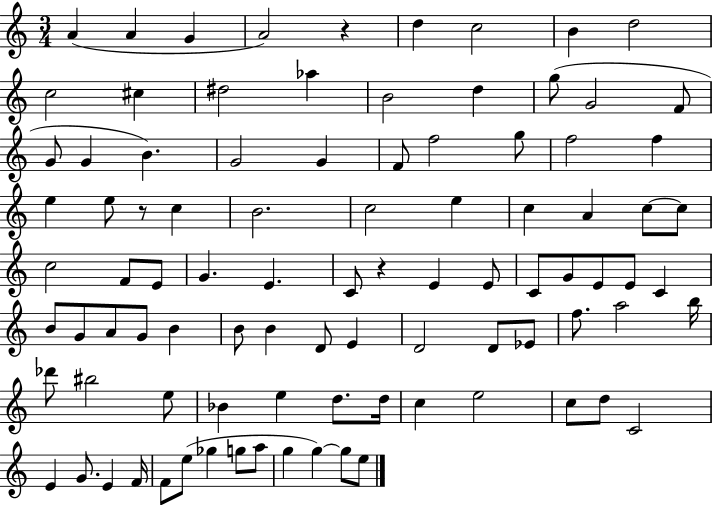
A4/q A4/q G4/q A4/h R/q D5/q C5/h B4/q D5/h C5/h C#5/q D#5/h Ab5/q B4/h D5/q G5/e G4/h F4/e G4/e G4/q B4/q. G4/h G4/q F4/e F5/h G5/e F5/h F5/q E5/q E5/e R/e C5/q B4/h. C5/h E5/q C5/q A4/q C5/e C5/e C5/h F4/e E4/e G4/q. E4/q. C4/e R/q E4/q E4/e C4/e G4/e E4/e E4/e C4/q B4/e G4/e A4/e G4/e B4/q B4/e B4/q D4/e E4/q D4/h D4/e Eb4/e F5/e. A5/h B5/s Db6/e B#5/h E5/e Bb4/q E5/q D5/e. D5/s C5/q E5/h C5/e D5/e C4/h E4/q G4/e. E4/q F4/s F4/e E5/e Gb5/q G5/e A5/e G5/q G5/q G5/e E5/e